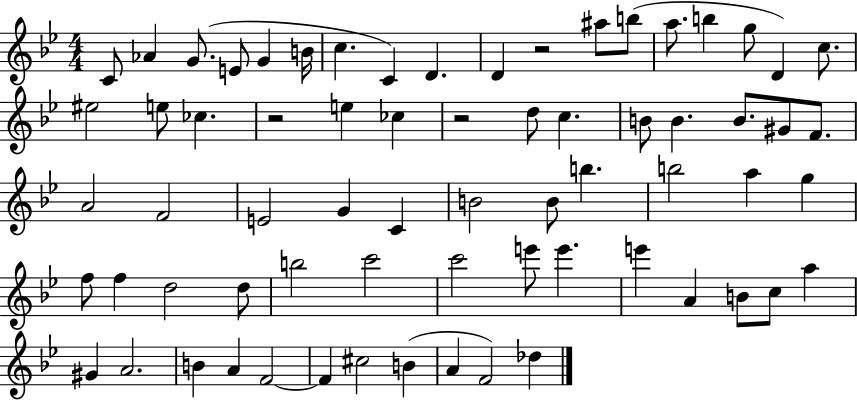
X:1
T:
M:4/4
L:1/8
K:Bb
C _A2 (G3/2 =E G2 =B/2 | c3 C2) D3 | D2 z4 ^a (=b | a3/2 =b2 g D2) c3/2 |
^e4 =e _c3 | z4 =e2 _c2 | z4 d c3 | =B =B3 =B3/2 ^G F3/2 |
A4 F4 | =E4 G2 C2 | =B4 =B =b3 | =b4 a2 g2 |
f f2 d4 d | =b4 c'4 | c'4 =e' =e'3 | =e'2 A2 =B c a2 |
^G2 A6 | =B2 A2 F4- | F2 ^c4 (=B2 | A2 F4) _d2 |]